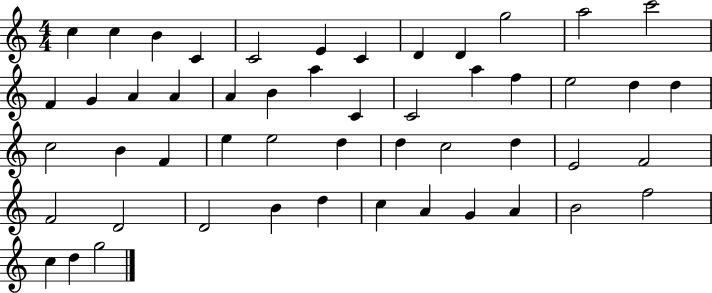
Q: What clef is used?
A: treble